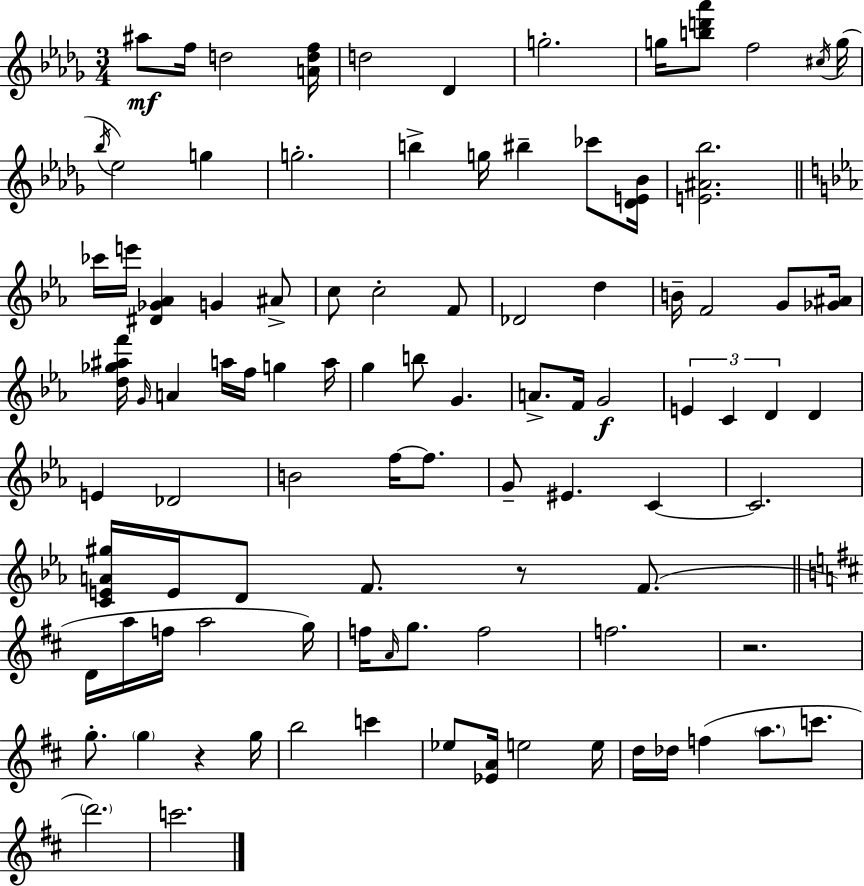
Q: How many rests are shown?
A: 3